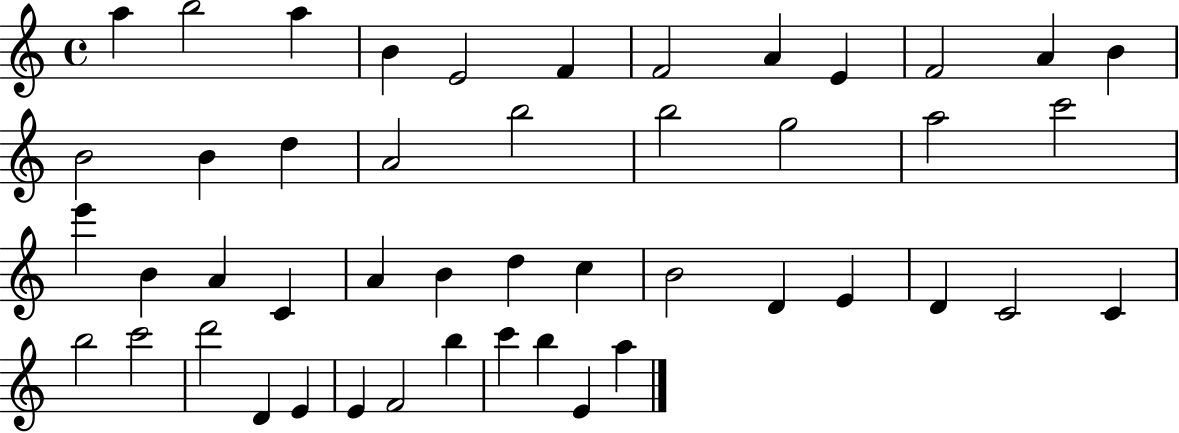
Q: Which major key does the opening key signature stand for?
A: C major